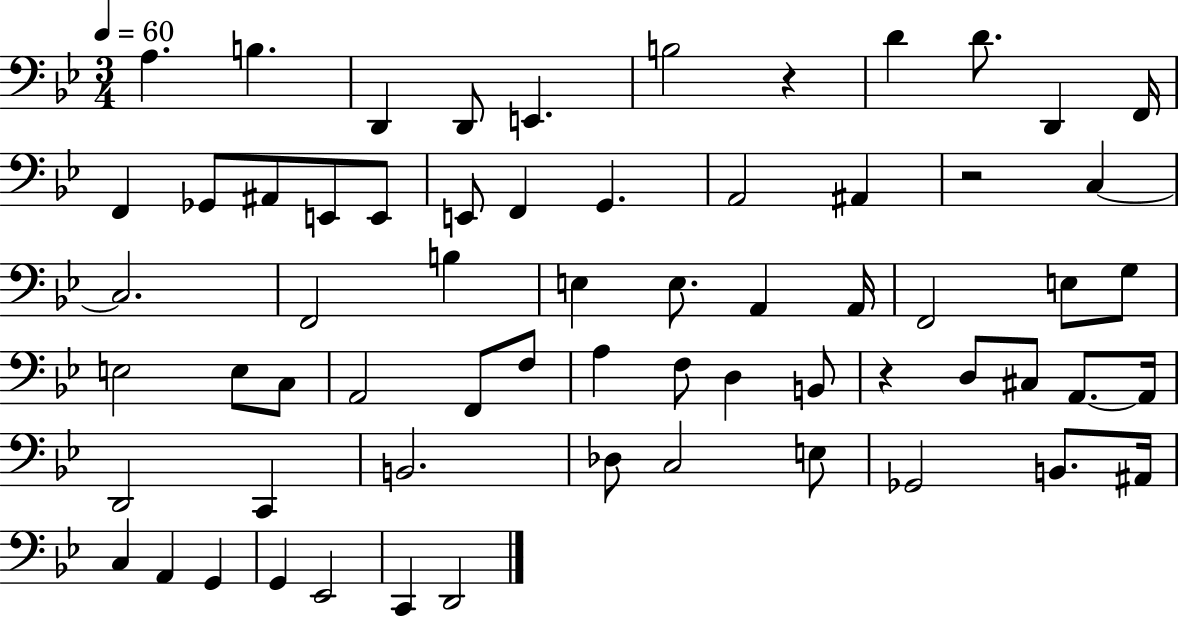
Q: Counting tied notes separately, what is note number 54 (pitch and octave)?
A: A#2